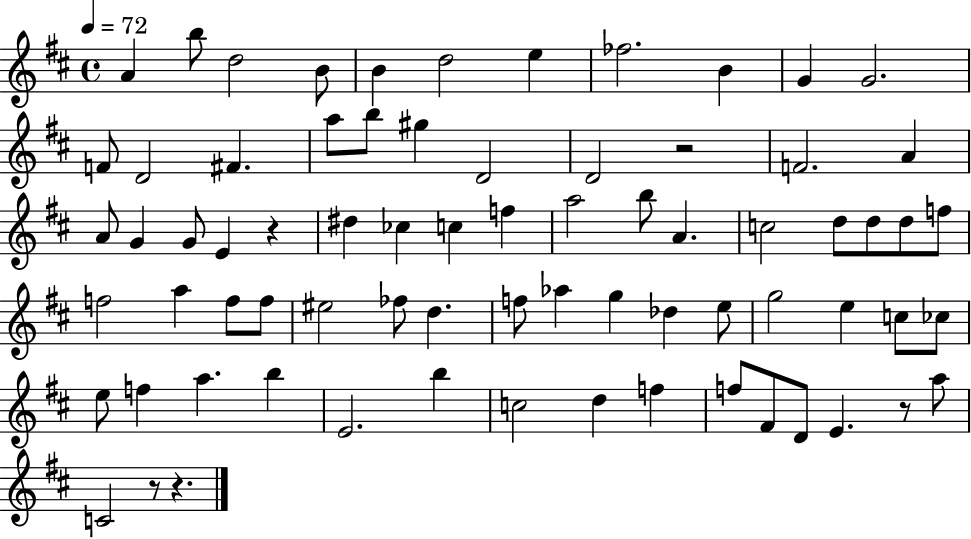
{
  \clef treble
  \time 4/4
  \defaultTimeSignature
  \key d \major
  \tempo 4 = 72
  a'4 b''8 d''2 b'8 | b'4 d''2 e''4 | fes''2. b'4 | g'4 g'2. | \break f'8 d'2 fis'4. | a''8 b''8 gis''4 d'2 | d'2 r2 | f'2. a'4 | \break a'8 g'4 g'8 e'4 r4 | dis''4 ces''4 c''4 f''4 | a''2 b''8 a'4. | c''2 d''8 d''8 d''8 f''8 | \break f''2 a''4 f''8 f''8 | eis''2 fes''8 d''4. | f''8 aes''4 g''4 des''4 e''8 | g''2 e''4 c''8 ces''8 | \break e''8 f''4 a''4. b''4 | e'2. b''4 | c''2 d''4 f''4 | f''8 fis'8 d'8 e'4. r8 a''8 | \break c'2 r8 r4. | \bar "|."
}